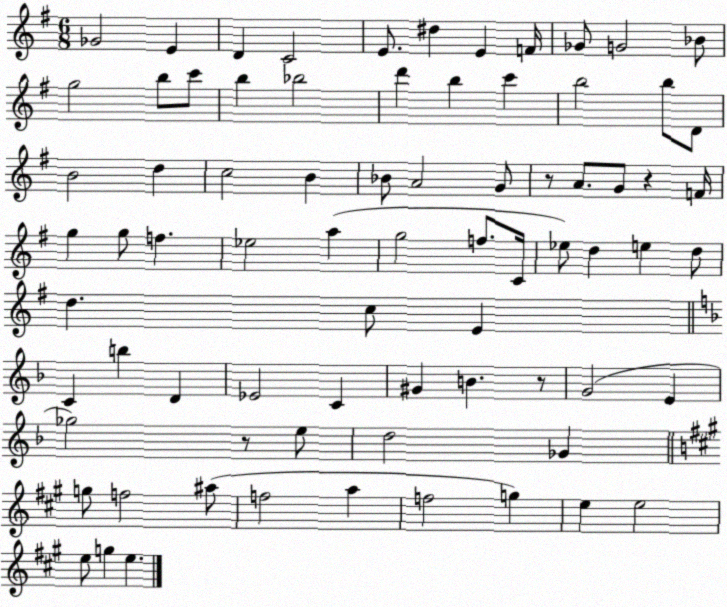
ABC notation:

X:1
T:
M:6/8
L:1/8
K:G
_G4 E2 | D2 C4 | E3/2 ^d2 E2 =F/2 | _G =G4 _B |
g4 b c' | b2 _b4 | d'2 b2 c'2 | b4 b D |
B4 d2 | c4 B2 | _B A4 G | z A3/2 G z2 =F/2 |
g2 g =f3 | _e4 (a2 | g4 =f3/2 C/2 | _e) d2 =e2 d |
d3 c E2 ||
K:F
C2 =b2 D2 | _E4 C2 | ^G2 =B3 z | (G4 E2 |
_g4) z e | d4 _G2 ||
K:A
=g =f4 (^a | =f4 a2 | =f4 =g2) | e2 e4 |
e =g2 e3 |]